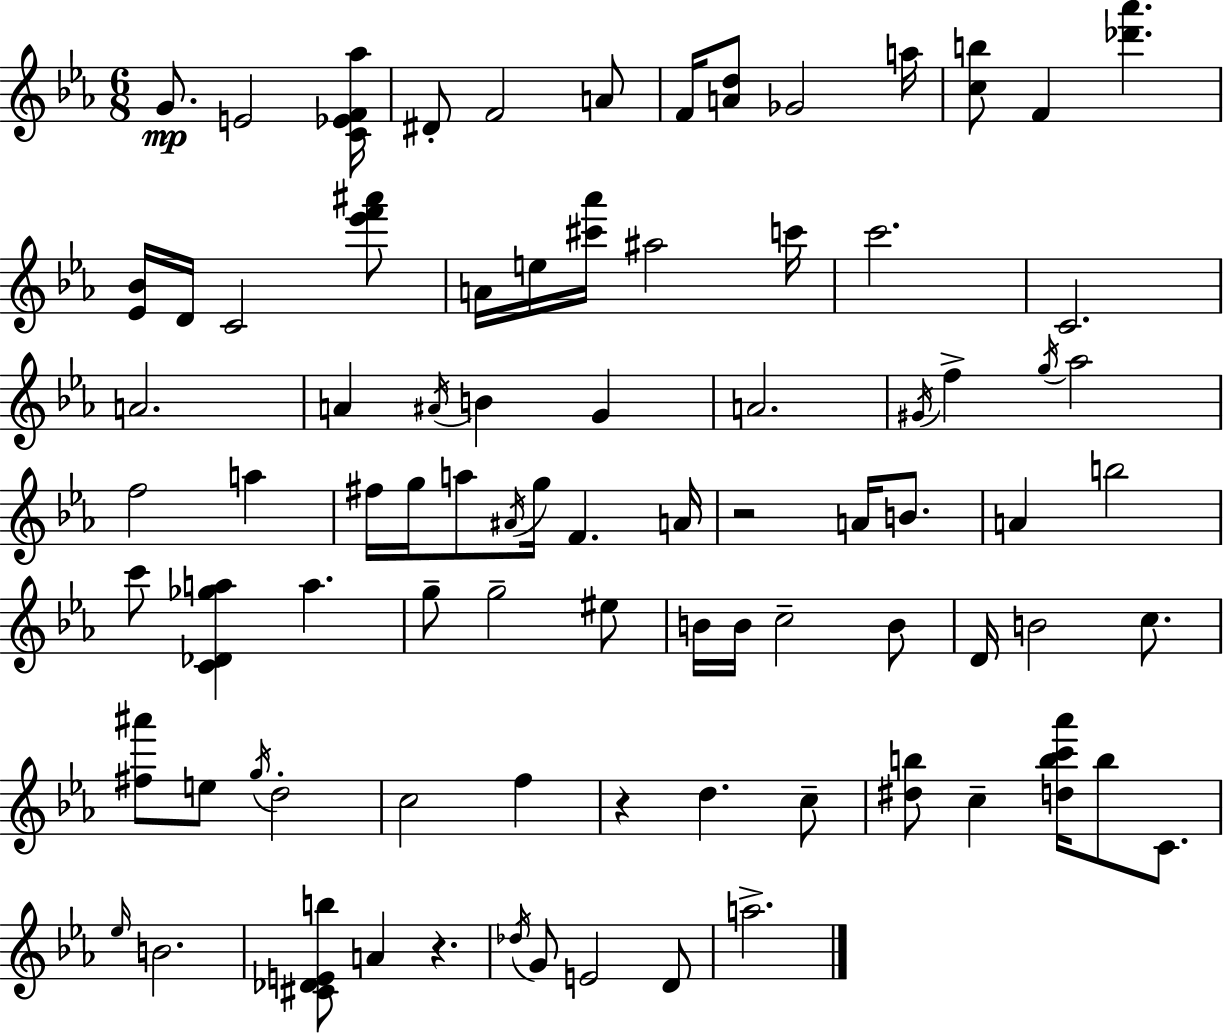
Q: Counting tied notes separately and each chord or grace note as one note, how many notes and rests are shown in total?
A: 85